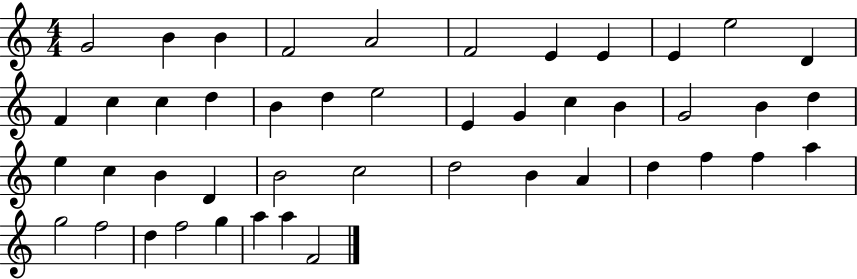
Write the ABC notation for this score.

X:1
T:
M:4/4
L:1/8
K:C
G4 B2 B2 | F4 A4 | F4 E2 E2 | E2 e4 D2 |
F2 c2 c2 d2 | B2 d2 e4 | E2 G2 c2 B2 | G4 B2 d2 |
e2 c2 B2 D2 | B4 c4 | d4 B2 A2 | d2 f2 f2 a2 |
g4 f4 | d2 f4 g2 | a2 a2 F4 |]